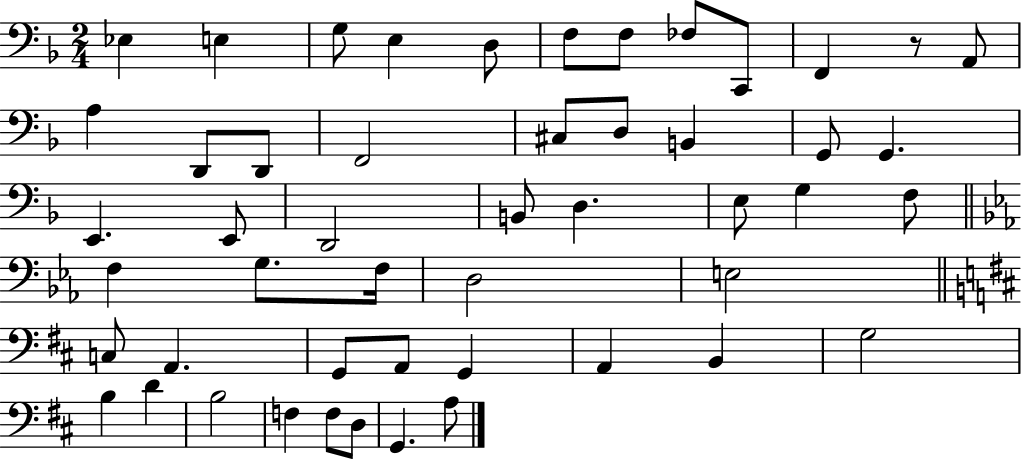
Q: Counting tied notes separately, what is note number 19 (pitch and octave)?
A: G2